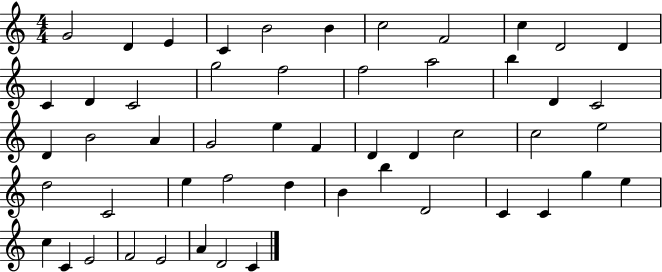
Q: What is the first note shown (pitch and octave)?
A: G4